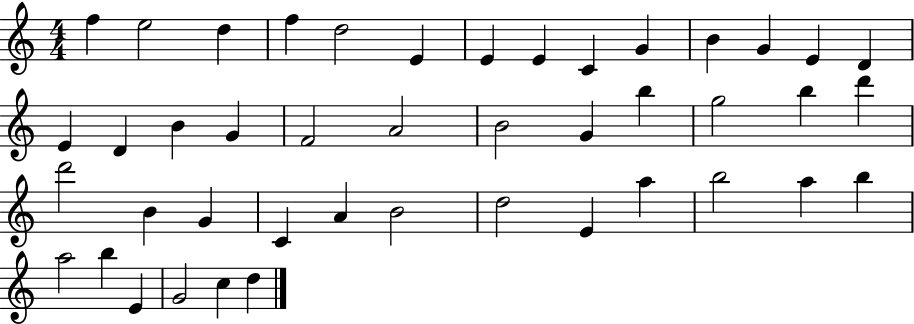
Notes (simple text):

F5/q E5/h D5/q F5/q D5/h E4/q E4/q E4/q C4/q G4/q B4/q G4/q E4/q D4/q E4/q D4/q B4/q G4/q F4/h A4/h B4/h G4/q B5/q G5/h B5/q D6/q D6/h B4/q G4/q C4/q A4/q B4/h D5/h E4/q A5/q B5/h A5/q B5/q A5/h B5/q E4/q G4/h C5/q D5/q